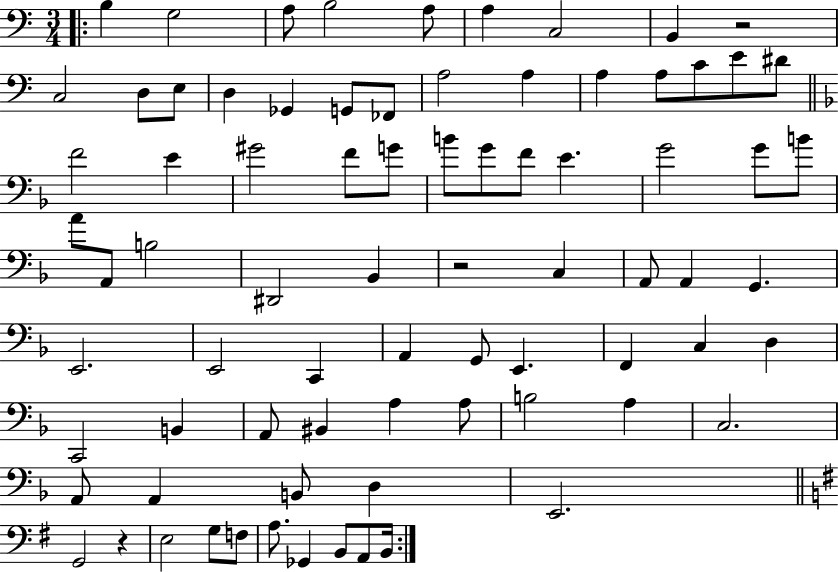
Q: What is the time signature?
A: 3/4